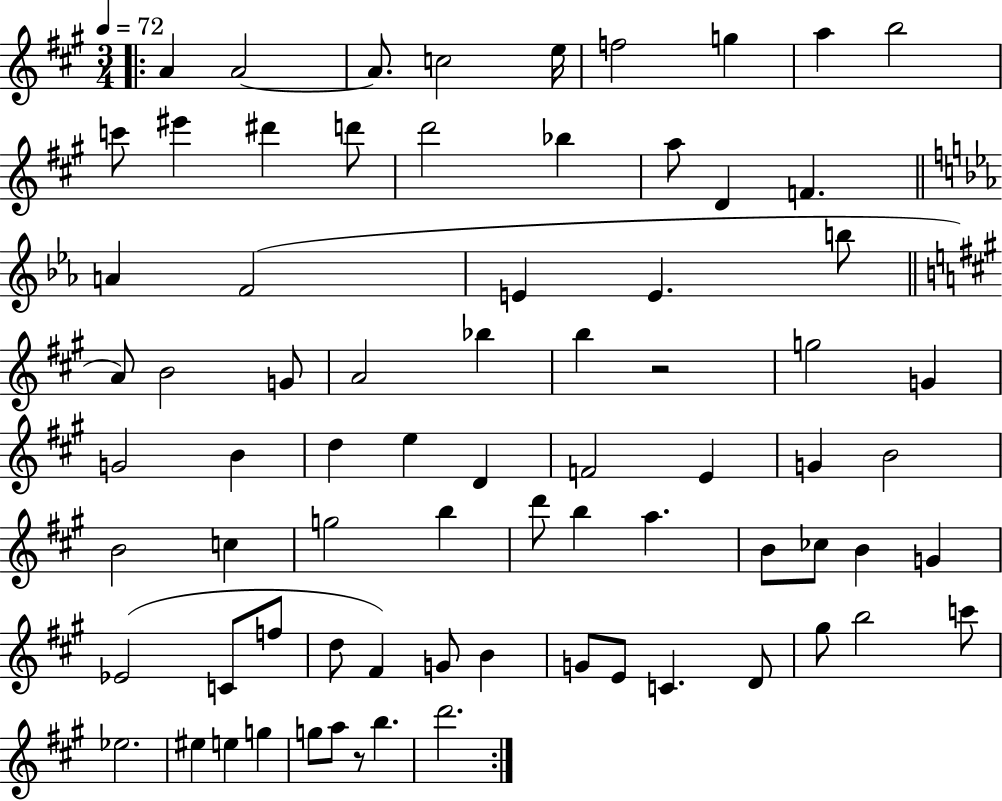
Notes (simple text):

A4/q A4/h A4/e. C5/h E5/s F5/h G5/q A5/q B5/h C6/e E#6/q D#6/q D6/e D6/h Bb5/q A5/e D4/q F4/q. A4/q F4/h E4/q E4/q. B5/e A4/e B4/h G4/e A4/h Bb5/q B5/q R/h G5/h G4/q G4/h B4/q D5/q E5/q D4/q F4/h E4/q G4/q B4/h B4/h C5/q G5/h B5/q D6/e B5/q A5/q. B4/e Cb5/e B4/q G4/q Eb4/h C4/e F5/e D5/e F#4/q G4/e B4/q G4/e E4/e C4/q. D4/e G#5/e B5/h C6/e Eb5/h. E#5/q E5/q G5/q G5/e A5/e R/e B5/q. D6/h.